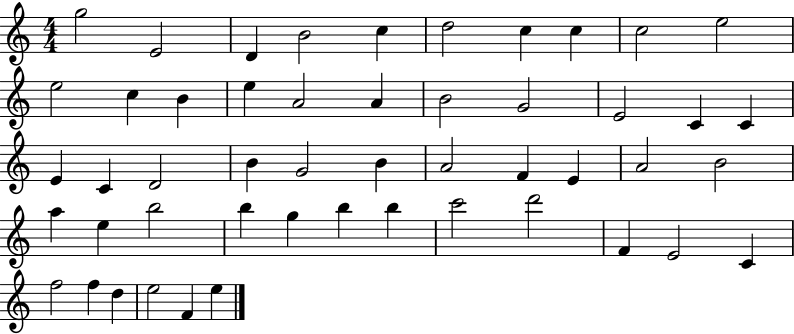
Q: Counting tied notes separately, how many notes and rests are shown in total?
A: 50